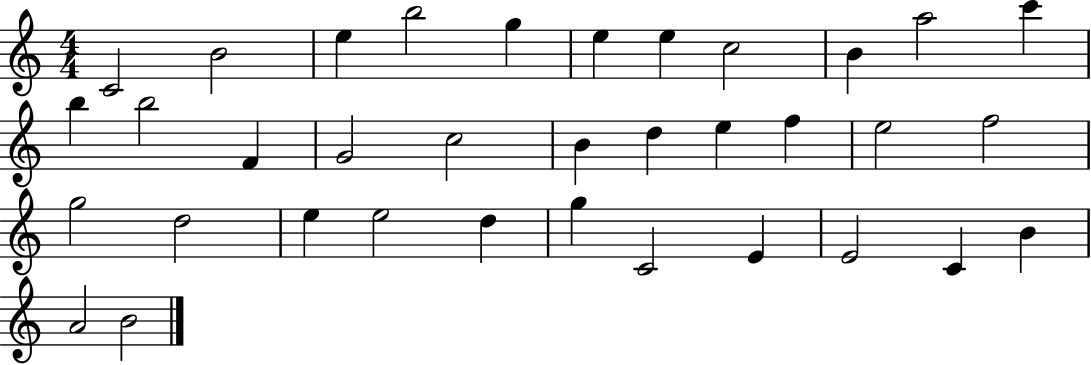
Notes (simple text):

C4/h B4/h E5/q B5/h G5/q E5/q E5/q C5/h B4/q A5/h C6/q B5/q B5/h F4/q G4/h C5/h B4/q D5/q E5/q F5/q E5/h F5/h G5/h D5/h E5/q E5/h D5/q G5/q C4/h E4/q E4/h C4/q B4/q A4/h B4/h